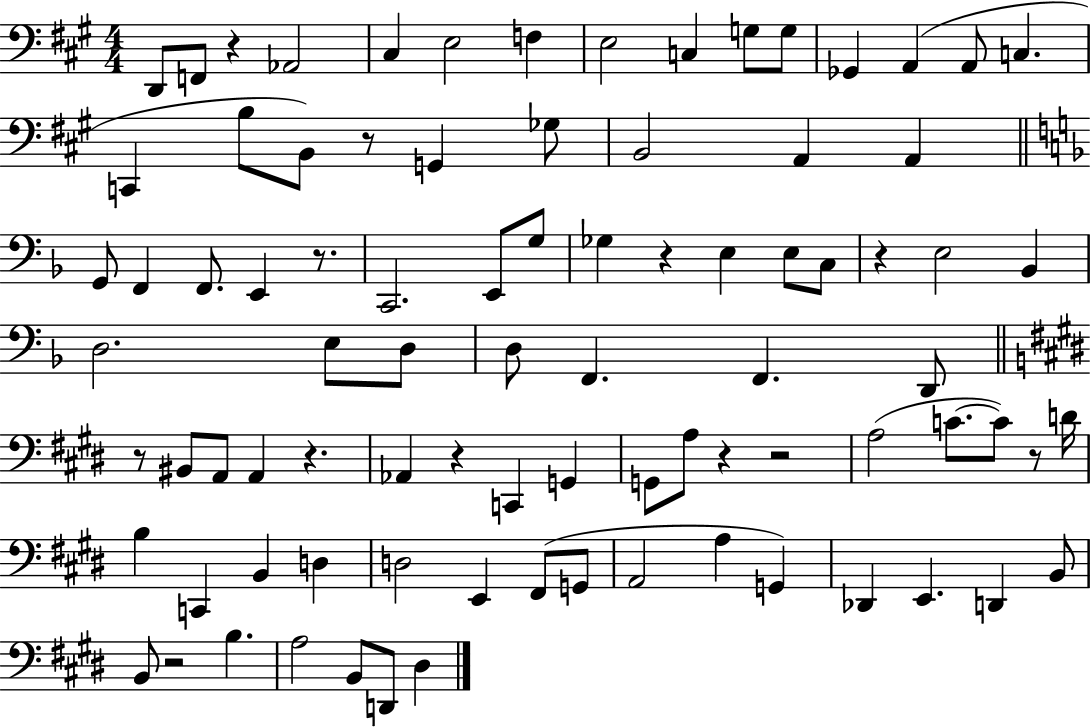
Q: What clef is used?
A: bass